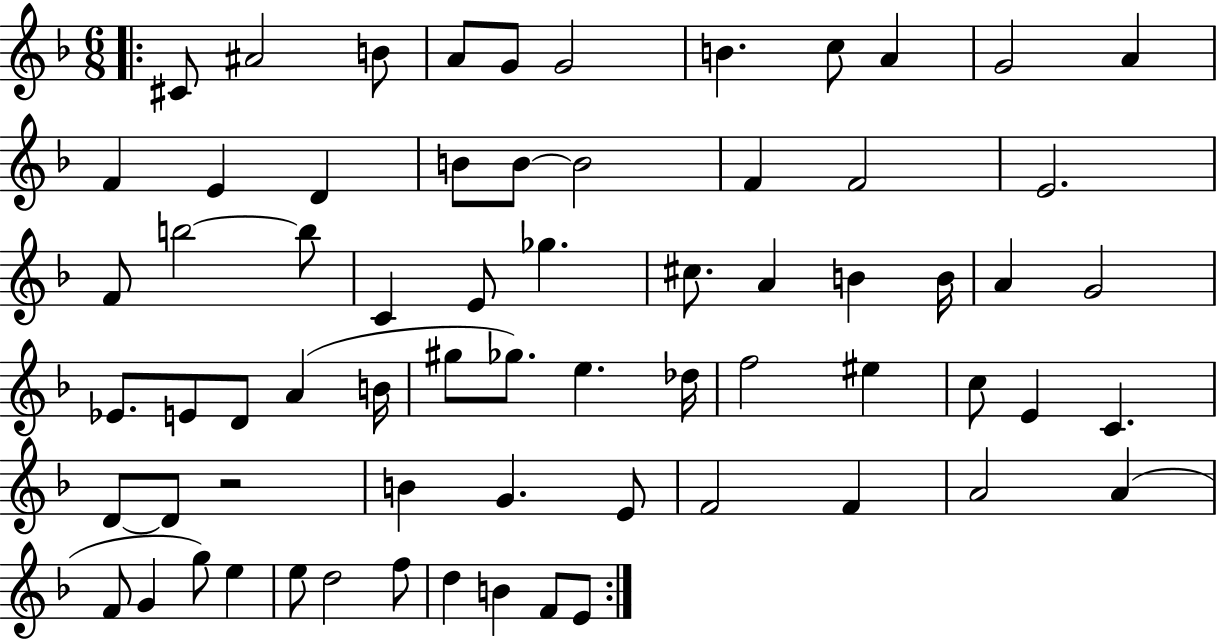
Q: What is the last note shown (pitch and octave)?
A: E4